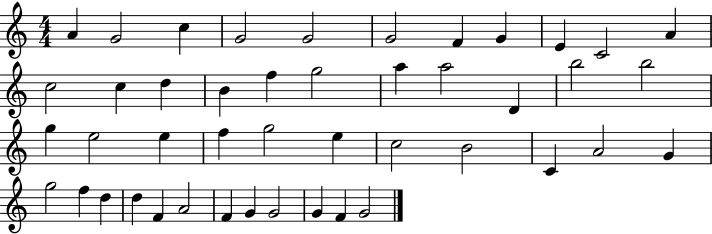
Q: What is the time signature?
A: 4/4